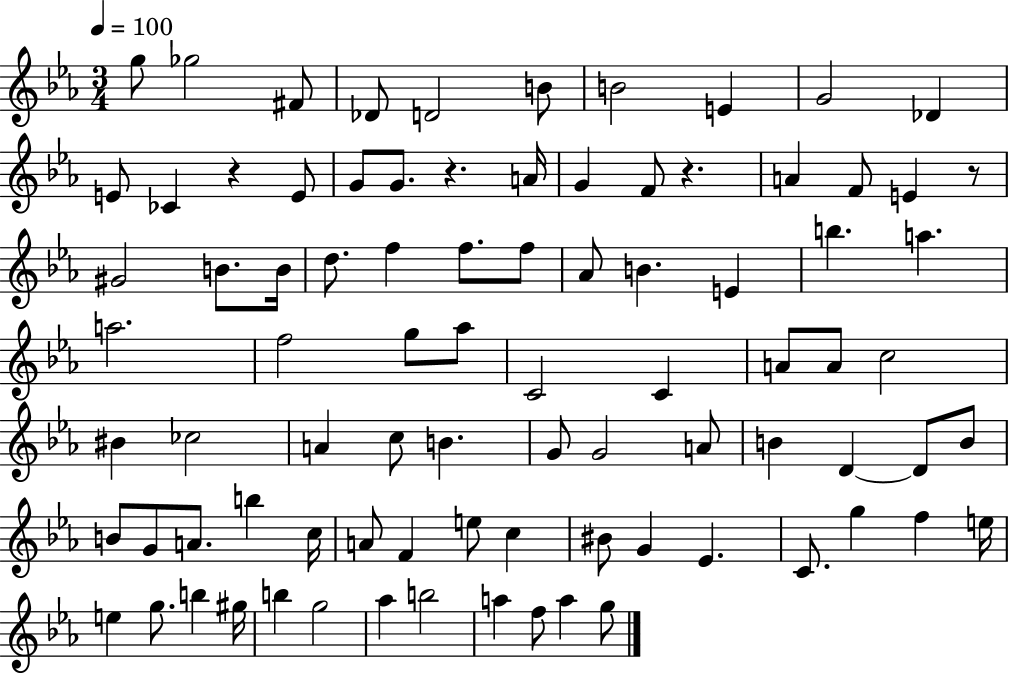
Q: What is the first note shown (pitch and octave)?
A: G5